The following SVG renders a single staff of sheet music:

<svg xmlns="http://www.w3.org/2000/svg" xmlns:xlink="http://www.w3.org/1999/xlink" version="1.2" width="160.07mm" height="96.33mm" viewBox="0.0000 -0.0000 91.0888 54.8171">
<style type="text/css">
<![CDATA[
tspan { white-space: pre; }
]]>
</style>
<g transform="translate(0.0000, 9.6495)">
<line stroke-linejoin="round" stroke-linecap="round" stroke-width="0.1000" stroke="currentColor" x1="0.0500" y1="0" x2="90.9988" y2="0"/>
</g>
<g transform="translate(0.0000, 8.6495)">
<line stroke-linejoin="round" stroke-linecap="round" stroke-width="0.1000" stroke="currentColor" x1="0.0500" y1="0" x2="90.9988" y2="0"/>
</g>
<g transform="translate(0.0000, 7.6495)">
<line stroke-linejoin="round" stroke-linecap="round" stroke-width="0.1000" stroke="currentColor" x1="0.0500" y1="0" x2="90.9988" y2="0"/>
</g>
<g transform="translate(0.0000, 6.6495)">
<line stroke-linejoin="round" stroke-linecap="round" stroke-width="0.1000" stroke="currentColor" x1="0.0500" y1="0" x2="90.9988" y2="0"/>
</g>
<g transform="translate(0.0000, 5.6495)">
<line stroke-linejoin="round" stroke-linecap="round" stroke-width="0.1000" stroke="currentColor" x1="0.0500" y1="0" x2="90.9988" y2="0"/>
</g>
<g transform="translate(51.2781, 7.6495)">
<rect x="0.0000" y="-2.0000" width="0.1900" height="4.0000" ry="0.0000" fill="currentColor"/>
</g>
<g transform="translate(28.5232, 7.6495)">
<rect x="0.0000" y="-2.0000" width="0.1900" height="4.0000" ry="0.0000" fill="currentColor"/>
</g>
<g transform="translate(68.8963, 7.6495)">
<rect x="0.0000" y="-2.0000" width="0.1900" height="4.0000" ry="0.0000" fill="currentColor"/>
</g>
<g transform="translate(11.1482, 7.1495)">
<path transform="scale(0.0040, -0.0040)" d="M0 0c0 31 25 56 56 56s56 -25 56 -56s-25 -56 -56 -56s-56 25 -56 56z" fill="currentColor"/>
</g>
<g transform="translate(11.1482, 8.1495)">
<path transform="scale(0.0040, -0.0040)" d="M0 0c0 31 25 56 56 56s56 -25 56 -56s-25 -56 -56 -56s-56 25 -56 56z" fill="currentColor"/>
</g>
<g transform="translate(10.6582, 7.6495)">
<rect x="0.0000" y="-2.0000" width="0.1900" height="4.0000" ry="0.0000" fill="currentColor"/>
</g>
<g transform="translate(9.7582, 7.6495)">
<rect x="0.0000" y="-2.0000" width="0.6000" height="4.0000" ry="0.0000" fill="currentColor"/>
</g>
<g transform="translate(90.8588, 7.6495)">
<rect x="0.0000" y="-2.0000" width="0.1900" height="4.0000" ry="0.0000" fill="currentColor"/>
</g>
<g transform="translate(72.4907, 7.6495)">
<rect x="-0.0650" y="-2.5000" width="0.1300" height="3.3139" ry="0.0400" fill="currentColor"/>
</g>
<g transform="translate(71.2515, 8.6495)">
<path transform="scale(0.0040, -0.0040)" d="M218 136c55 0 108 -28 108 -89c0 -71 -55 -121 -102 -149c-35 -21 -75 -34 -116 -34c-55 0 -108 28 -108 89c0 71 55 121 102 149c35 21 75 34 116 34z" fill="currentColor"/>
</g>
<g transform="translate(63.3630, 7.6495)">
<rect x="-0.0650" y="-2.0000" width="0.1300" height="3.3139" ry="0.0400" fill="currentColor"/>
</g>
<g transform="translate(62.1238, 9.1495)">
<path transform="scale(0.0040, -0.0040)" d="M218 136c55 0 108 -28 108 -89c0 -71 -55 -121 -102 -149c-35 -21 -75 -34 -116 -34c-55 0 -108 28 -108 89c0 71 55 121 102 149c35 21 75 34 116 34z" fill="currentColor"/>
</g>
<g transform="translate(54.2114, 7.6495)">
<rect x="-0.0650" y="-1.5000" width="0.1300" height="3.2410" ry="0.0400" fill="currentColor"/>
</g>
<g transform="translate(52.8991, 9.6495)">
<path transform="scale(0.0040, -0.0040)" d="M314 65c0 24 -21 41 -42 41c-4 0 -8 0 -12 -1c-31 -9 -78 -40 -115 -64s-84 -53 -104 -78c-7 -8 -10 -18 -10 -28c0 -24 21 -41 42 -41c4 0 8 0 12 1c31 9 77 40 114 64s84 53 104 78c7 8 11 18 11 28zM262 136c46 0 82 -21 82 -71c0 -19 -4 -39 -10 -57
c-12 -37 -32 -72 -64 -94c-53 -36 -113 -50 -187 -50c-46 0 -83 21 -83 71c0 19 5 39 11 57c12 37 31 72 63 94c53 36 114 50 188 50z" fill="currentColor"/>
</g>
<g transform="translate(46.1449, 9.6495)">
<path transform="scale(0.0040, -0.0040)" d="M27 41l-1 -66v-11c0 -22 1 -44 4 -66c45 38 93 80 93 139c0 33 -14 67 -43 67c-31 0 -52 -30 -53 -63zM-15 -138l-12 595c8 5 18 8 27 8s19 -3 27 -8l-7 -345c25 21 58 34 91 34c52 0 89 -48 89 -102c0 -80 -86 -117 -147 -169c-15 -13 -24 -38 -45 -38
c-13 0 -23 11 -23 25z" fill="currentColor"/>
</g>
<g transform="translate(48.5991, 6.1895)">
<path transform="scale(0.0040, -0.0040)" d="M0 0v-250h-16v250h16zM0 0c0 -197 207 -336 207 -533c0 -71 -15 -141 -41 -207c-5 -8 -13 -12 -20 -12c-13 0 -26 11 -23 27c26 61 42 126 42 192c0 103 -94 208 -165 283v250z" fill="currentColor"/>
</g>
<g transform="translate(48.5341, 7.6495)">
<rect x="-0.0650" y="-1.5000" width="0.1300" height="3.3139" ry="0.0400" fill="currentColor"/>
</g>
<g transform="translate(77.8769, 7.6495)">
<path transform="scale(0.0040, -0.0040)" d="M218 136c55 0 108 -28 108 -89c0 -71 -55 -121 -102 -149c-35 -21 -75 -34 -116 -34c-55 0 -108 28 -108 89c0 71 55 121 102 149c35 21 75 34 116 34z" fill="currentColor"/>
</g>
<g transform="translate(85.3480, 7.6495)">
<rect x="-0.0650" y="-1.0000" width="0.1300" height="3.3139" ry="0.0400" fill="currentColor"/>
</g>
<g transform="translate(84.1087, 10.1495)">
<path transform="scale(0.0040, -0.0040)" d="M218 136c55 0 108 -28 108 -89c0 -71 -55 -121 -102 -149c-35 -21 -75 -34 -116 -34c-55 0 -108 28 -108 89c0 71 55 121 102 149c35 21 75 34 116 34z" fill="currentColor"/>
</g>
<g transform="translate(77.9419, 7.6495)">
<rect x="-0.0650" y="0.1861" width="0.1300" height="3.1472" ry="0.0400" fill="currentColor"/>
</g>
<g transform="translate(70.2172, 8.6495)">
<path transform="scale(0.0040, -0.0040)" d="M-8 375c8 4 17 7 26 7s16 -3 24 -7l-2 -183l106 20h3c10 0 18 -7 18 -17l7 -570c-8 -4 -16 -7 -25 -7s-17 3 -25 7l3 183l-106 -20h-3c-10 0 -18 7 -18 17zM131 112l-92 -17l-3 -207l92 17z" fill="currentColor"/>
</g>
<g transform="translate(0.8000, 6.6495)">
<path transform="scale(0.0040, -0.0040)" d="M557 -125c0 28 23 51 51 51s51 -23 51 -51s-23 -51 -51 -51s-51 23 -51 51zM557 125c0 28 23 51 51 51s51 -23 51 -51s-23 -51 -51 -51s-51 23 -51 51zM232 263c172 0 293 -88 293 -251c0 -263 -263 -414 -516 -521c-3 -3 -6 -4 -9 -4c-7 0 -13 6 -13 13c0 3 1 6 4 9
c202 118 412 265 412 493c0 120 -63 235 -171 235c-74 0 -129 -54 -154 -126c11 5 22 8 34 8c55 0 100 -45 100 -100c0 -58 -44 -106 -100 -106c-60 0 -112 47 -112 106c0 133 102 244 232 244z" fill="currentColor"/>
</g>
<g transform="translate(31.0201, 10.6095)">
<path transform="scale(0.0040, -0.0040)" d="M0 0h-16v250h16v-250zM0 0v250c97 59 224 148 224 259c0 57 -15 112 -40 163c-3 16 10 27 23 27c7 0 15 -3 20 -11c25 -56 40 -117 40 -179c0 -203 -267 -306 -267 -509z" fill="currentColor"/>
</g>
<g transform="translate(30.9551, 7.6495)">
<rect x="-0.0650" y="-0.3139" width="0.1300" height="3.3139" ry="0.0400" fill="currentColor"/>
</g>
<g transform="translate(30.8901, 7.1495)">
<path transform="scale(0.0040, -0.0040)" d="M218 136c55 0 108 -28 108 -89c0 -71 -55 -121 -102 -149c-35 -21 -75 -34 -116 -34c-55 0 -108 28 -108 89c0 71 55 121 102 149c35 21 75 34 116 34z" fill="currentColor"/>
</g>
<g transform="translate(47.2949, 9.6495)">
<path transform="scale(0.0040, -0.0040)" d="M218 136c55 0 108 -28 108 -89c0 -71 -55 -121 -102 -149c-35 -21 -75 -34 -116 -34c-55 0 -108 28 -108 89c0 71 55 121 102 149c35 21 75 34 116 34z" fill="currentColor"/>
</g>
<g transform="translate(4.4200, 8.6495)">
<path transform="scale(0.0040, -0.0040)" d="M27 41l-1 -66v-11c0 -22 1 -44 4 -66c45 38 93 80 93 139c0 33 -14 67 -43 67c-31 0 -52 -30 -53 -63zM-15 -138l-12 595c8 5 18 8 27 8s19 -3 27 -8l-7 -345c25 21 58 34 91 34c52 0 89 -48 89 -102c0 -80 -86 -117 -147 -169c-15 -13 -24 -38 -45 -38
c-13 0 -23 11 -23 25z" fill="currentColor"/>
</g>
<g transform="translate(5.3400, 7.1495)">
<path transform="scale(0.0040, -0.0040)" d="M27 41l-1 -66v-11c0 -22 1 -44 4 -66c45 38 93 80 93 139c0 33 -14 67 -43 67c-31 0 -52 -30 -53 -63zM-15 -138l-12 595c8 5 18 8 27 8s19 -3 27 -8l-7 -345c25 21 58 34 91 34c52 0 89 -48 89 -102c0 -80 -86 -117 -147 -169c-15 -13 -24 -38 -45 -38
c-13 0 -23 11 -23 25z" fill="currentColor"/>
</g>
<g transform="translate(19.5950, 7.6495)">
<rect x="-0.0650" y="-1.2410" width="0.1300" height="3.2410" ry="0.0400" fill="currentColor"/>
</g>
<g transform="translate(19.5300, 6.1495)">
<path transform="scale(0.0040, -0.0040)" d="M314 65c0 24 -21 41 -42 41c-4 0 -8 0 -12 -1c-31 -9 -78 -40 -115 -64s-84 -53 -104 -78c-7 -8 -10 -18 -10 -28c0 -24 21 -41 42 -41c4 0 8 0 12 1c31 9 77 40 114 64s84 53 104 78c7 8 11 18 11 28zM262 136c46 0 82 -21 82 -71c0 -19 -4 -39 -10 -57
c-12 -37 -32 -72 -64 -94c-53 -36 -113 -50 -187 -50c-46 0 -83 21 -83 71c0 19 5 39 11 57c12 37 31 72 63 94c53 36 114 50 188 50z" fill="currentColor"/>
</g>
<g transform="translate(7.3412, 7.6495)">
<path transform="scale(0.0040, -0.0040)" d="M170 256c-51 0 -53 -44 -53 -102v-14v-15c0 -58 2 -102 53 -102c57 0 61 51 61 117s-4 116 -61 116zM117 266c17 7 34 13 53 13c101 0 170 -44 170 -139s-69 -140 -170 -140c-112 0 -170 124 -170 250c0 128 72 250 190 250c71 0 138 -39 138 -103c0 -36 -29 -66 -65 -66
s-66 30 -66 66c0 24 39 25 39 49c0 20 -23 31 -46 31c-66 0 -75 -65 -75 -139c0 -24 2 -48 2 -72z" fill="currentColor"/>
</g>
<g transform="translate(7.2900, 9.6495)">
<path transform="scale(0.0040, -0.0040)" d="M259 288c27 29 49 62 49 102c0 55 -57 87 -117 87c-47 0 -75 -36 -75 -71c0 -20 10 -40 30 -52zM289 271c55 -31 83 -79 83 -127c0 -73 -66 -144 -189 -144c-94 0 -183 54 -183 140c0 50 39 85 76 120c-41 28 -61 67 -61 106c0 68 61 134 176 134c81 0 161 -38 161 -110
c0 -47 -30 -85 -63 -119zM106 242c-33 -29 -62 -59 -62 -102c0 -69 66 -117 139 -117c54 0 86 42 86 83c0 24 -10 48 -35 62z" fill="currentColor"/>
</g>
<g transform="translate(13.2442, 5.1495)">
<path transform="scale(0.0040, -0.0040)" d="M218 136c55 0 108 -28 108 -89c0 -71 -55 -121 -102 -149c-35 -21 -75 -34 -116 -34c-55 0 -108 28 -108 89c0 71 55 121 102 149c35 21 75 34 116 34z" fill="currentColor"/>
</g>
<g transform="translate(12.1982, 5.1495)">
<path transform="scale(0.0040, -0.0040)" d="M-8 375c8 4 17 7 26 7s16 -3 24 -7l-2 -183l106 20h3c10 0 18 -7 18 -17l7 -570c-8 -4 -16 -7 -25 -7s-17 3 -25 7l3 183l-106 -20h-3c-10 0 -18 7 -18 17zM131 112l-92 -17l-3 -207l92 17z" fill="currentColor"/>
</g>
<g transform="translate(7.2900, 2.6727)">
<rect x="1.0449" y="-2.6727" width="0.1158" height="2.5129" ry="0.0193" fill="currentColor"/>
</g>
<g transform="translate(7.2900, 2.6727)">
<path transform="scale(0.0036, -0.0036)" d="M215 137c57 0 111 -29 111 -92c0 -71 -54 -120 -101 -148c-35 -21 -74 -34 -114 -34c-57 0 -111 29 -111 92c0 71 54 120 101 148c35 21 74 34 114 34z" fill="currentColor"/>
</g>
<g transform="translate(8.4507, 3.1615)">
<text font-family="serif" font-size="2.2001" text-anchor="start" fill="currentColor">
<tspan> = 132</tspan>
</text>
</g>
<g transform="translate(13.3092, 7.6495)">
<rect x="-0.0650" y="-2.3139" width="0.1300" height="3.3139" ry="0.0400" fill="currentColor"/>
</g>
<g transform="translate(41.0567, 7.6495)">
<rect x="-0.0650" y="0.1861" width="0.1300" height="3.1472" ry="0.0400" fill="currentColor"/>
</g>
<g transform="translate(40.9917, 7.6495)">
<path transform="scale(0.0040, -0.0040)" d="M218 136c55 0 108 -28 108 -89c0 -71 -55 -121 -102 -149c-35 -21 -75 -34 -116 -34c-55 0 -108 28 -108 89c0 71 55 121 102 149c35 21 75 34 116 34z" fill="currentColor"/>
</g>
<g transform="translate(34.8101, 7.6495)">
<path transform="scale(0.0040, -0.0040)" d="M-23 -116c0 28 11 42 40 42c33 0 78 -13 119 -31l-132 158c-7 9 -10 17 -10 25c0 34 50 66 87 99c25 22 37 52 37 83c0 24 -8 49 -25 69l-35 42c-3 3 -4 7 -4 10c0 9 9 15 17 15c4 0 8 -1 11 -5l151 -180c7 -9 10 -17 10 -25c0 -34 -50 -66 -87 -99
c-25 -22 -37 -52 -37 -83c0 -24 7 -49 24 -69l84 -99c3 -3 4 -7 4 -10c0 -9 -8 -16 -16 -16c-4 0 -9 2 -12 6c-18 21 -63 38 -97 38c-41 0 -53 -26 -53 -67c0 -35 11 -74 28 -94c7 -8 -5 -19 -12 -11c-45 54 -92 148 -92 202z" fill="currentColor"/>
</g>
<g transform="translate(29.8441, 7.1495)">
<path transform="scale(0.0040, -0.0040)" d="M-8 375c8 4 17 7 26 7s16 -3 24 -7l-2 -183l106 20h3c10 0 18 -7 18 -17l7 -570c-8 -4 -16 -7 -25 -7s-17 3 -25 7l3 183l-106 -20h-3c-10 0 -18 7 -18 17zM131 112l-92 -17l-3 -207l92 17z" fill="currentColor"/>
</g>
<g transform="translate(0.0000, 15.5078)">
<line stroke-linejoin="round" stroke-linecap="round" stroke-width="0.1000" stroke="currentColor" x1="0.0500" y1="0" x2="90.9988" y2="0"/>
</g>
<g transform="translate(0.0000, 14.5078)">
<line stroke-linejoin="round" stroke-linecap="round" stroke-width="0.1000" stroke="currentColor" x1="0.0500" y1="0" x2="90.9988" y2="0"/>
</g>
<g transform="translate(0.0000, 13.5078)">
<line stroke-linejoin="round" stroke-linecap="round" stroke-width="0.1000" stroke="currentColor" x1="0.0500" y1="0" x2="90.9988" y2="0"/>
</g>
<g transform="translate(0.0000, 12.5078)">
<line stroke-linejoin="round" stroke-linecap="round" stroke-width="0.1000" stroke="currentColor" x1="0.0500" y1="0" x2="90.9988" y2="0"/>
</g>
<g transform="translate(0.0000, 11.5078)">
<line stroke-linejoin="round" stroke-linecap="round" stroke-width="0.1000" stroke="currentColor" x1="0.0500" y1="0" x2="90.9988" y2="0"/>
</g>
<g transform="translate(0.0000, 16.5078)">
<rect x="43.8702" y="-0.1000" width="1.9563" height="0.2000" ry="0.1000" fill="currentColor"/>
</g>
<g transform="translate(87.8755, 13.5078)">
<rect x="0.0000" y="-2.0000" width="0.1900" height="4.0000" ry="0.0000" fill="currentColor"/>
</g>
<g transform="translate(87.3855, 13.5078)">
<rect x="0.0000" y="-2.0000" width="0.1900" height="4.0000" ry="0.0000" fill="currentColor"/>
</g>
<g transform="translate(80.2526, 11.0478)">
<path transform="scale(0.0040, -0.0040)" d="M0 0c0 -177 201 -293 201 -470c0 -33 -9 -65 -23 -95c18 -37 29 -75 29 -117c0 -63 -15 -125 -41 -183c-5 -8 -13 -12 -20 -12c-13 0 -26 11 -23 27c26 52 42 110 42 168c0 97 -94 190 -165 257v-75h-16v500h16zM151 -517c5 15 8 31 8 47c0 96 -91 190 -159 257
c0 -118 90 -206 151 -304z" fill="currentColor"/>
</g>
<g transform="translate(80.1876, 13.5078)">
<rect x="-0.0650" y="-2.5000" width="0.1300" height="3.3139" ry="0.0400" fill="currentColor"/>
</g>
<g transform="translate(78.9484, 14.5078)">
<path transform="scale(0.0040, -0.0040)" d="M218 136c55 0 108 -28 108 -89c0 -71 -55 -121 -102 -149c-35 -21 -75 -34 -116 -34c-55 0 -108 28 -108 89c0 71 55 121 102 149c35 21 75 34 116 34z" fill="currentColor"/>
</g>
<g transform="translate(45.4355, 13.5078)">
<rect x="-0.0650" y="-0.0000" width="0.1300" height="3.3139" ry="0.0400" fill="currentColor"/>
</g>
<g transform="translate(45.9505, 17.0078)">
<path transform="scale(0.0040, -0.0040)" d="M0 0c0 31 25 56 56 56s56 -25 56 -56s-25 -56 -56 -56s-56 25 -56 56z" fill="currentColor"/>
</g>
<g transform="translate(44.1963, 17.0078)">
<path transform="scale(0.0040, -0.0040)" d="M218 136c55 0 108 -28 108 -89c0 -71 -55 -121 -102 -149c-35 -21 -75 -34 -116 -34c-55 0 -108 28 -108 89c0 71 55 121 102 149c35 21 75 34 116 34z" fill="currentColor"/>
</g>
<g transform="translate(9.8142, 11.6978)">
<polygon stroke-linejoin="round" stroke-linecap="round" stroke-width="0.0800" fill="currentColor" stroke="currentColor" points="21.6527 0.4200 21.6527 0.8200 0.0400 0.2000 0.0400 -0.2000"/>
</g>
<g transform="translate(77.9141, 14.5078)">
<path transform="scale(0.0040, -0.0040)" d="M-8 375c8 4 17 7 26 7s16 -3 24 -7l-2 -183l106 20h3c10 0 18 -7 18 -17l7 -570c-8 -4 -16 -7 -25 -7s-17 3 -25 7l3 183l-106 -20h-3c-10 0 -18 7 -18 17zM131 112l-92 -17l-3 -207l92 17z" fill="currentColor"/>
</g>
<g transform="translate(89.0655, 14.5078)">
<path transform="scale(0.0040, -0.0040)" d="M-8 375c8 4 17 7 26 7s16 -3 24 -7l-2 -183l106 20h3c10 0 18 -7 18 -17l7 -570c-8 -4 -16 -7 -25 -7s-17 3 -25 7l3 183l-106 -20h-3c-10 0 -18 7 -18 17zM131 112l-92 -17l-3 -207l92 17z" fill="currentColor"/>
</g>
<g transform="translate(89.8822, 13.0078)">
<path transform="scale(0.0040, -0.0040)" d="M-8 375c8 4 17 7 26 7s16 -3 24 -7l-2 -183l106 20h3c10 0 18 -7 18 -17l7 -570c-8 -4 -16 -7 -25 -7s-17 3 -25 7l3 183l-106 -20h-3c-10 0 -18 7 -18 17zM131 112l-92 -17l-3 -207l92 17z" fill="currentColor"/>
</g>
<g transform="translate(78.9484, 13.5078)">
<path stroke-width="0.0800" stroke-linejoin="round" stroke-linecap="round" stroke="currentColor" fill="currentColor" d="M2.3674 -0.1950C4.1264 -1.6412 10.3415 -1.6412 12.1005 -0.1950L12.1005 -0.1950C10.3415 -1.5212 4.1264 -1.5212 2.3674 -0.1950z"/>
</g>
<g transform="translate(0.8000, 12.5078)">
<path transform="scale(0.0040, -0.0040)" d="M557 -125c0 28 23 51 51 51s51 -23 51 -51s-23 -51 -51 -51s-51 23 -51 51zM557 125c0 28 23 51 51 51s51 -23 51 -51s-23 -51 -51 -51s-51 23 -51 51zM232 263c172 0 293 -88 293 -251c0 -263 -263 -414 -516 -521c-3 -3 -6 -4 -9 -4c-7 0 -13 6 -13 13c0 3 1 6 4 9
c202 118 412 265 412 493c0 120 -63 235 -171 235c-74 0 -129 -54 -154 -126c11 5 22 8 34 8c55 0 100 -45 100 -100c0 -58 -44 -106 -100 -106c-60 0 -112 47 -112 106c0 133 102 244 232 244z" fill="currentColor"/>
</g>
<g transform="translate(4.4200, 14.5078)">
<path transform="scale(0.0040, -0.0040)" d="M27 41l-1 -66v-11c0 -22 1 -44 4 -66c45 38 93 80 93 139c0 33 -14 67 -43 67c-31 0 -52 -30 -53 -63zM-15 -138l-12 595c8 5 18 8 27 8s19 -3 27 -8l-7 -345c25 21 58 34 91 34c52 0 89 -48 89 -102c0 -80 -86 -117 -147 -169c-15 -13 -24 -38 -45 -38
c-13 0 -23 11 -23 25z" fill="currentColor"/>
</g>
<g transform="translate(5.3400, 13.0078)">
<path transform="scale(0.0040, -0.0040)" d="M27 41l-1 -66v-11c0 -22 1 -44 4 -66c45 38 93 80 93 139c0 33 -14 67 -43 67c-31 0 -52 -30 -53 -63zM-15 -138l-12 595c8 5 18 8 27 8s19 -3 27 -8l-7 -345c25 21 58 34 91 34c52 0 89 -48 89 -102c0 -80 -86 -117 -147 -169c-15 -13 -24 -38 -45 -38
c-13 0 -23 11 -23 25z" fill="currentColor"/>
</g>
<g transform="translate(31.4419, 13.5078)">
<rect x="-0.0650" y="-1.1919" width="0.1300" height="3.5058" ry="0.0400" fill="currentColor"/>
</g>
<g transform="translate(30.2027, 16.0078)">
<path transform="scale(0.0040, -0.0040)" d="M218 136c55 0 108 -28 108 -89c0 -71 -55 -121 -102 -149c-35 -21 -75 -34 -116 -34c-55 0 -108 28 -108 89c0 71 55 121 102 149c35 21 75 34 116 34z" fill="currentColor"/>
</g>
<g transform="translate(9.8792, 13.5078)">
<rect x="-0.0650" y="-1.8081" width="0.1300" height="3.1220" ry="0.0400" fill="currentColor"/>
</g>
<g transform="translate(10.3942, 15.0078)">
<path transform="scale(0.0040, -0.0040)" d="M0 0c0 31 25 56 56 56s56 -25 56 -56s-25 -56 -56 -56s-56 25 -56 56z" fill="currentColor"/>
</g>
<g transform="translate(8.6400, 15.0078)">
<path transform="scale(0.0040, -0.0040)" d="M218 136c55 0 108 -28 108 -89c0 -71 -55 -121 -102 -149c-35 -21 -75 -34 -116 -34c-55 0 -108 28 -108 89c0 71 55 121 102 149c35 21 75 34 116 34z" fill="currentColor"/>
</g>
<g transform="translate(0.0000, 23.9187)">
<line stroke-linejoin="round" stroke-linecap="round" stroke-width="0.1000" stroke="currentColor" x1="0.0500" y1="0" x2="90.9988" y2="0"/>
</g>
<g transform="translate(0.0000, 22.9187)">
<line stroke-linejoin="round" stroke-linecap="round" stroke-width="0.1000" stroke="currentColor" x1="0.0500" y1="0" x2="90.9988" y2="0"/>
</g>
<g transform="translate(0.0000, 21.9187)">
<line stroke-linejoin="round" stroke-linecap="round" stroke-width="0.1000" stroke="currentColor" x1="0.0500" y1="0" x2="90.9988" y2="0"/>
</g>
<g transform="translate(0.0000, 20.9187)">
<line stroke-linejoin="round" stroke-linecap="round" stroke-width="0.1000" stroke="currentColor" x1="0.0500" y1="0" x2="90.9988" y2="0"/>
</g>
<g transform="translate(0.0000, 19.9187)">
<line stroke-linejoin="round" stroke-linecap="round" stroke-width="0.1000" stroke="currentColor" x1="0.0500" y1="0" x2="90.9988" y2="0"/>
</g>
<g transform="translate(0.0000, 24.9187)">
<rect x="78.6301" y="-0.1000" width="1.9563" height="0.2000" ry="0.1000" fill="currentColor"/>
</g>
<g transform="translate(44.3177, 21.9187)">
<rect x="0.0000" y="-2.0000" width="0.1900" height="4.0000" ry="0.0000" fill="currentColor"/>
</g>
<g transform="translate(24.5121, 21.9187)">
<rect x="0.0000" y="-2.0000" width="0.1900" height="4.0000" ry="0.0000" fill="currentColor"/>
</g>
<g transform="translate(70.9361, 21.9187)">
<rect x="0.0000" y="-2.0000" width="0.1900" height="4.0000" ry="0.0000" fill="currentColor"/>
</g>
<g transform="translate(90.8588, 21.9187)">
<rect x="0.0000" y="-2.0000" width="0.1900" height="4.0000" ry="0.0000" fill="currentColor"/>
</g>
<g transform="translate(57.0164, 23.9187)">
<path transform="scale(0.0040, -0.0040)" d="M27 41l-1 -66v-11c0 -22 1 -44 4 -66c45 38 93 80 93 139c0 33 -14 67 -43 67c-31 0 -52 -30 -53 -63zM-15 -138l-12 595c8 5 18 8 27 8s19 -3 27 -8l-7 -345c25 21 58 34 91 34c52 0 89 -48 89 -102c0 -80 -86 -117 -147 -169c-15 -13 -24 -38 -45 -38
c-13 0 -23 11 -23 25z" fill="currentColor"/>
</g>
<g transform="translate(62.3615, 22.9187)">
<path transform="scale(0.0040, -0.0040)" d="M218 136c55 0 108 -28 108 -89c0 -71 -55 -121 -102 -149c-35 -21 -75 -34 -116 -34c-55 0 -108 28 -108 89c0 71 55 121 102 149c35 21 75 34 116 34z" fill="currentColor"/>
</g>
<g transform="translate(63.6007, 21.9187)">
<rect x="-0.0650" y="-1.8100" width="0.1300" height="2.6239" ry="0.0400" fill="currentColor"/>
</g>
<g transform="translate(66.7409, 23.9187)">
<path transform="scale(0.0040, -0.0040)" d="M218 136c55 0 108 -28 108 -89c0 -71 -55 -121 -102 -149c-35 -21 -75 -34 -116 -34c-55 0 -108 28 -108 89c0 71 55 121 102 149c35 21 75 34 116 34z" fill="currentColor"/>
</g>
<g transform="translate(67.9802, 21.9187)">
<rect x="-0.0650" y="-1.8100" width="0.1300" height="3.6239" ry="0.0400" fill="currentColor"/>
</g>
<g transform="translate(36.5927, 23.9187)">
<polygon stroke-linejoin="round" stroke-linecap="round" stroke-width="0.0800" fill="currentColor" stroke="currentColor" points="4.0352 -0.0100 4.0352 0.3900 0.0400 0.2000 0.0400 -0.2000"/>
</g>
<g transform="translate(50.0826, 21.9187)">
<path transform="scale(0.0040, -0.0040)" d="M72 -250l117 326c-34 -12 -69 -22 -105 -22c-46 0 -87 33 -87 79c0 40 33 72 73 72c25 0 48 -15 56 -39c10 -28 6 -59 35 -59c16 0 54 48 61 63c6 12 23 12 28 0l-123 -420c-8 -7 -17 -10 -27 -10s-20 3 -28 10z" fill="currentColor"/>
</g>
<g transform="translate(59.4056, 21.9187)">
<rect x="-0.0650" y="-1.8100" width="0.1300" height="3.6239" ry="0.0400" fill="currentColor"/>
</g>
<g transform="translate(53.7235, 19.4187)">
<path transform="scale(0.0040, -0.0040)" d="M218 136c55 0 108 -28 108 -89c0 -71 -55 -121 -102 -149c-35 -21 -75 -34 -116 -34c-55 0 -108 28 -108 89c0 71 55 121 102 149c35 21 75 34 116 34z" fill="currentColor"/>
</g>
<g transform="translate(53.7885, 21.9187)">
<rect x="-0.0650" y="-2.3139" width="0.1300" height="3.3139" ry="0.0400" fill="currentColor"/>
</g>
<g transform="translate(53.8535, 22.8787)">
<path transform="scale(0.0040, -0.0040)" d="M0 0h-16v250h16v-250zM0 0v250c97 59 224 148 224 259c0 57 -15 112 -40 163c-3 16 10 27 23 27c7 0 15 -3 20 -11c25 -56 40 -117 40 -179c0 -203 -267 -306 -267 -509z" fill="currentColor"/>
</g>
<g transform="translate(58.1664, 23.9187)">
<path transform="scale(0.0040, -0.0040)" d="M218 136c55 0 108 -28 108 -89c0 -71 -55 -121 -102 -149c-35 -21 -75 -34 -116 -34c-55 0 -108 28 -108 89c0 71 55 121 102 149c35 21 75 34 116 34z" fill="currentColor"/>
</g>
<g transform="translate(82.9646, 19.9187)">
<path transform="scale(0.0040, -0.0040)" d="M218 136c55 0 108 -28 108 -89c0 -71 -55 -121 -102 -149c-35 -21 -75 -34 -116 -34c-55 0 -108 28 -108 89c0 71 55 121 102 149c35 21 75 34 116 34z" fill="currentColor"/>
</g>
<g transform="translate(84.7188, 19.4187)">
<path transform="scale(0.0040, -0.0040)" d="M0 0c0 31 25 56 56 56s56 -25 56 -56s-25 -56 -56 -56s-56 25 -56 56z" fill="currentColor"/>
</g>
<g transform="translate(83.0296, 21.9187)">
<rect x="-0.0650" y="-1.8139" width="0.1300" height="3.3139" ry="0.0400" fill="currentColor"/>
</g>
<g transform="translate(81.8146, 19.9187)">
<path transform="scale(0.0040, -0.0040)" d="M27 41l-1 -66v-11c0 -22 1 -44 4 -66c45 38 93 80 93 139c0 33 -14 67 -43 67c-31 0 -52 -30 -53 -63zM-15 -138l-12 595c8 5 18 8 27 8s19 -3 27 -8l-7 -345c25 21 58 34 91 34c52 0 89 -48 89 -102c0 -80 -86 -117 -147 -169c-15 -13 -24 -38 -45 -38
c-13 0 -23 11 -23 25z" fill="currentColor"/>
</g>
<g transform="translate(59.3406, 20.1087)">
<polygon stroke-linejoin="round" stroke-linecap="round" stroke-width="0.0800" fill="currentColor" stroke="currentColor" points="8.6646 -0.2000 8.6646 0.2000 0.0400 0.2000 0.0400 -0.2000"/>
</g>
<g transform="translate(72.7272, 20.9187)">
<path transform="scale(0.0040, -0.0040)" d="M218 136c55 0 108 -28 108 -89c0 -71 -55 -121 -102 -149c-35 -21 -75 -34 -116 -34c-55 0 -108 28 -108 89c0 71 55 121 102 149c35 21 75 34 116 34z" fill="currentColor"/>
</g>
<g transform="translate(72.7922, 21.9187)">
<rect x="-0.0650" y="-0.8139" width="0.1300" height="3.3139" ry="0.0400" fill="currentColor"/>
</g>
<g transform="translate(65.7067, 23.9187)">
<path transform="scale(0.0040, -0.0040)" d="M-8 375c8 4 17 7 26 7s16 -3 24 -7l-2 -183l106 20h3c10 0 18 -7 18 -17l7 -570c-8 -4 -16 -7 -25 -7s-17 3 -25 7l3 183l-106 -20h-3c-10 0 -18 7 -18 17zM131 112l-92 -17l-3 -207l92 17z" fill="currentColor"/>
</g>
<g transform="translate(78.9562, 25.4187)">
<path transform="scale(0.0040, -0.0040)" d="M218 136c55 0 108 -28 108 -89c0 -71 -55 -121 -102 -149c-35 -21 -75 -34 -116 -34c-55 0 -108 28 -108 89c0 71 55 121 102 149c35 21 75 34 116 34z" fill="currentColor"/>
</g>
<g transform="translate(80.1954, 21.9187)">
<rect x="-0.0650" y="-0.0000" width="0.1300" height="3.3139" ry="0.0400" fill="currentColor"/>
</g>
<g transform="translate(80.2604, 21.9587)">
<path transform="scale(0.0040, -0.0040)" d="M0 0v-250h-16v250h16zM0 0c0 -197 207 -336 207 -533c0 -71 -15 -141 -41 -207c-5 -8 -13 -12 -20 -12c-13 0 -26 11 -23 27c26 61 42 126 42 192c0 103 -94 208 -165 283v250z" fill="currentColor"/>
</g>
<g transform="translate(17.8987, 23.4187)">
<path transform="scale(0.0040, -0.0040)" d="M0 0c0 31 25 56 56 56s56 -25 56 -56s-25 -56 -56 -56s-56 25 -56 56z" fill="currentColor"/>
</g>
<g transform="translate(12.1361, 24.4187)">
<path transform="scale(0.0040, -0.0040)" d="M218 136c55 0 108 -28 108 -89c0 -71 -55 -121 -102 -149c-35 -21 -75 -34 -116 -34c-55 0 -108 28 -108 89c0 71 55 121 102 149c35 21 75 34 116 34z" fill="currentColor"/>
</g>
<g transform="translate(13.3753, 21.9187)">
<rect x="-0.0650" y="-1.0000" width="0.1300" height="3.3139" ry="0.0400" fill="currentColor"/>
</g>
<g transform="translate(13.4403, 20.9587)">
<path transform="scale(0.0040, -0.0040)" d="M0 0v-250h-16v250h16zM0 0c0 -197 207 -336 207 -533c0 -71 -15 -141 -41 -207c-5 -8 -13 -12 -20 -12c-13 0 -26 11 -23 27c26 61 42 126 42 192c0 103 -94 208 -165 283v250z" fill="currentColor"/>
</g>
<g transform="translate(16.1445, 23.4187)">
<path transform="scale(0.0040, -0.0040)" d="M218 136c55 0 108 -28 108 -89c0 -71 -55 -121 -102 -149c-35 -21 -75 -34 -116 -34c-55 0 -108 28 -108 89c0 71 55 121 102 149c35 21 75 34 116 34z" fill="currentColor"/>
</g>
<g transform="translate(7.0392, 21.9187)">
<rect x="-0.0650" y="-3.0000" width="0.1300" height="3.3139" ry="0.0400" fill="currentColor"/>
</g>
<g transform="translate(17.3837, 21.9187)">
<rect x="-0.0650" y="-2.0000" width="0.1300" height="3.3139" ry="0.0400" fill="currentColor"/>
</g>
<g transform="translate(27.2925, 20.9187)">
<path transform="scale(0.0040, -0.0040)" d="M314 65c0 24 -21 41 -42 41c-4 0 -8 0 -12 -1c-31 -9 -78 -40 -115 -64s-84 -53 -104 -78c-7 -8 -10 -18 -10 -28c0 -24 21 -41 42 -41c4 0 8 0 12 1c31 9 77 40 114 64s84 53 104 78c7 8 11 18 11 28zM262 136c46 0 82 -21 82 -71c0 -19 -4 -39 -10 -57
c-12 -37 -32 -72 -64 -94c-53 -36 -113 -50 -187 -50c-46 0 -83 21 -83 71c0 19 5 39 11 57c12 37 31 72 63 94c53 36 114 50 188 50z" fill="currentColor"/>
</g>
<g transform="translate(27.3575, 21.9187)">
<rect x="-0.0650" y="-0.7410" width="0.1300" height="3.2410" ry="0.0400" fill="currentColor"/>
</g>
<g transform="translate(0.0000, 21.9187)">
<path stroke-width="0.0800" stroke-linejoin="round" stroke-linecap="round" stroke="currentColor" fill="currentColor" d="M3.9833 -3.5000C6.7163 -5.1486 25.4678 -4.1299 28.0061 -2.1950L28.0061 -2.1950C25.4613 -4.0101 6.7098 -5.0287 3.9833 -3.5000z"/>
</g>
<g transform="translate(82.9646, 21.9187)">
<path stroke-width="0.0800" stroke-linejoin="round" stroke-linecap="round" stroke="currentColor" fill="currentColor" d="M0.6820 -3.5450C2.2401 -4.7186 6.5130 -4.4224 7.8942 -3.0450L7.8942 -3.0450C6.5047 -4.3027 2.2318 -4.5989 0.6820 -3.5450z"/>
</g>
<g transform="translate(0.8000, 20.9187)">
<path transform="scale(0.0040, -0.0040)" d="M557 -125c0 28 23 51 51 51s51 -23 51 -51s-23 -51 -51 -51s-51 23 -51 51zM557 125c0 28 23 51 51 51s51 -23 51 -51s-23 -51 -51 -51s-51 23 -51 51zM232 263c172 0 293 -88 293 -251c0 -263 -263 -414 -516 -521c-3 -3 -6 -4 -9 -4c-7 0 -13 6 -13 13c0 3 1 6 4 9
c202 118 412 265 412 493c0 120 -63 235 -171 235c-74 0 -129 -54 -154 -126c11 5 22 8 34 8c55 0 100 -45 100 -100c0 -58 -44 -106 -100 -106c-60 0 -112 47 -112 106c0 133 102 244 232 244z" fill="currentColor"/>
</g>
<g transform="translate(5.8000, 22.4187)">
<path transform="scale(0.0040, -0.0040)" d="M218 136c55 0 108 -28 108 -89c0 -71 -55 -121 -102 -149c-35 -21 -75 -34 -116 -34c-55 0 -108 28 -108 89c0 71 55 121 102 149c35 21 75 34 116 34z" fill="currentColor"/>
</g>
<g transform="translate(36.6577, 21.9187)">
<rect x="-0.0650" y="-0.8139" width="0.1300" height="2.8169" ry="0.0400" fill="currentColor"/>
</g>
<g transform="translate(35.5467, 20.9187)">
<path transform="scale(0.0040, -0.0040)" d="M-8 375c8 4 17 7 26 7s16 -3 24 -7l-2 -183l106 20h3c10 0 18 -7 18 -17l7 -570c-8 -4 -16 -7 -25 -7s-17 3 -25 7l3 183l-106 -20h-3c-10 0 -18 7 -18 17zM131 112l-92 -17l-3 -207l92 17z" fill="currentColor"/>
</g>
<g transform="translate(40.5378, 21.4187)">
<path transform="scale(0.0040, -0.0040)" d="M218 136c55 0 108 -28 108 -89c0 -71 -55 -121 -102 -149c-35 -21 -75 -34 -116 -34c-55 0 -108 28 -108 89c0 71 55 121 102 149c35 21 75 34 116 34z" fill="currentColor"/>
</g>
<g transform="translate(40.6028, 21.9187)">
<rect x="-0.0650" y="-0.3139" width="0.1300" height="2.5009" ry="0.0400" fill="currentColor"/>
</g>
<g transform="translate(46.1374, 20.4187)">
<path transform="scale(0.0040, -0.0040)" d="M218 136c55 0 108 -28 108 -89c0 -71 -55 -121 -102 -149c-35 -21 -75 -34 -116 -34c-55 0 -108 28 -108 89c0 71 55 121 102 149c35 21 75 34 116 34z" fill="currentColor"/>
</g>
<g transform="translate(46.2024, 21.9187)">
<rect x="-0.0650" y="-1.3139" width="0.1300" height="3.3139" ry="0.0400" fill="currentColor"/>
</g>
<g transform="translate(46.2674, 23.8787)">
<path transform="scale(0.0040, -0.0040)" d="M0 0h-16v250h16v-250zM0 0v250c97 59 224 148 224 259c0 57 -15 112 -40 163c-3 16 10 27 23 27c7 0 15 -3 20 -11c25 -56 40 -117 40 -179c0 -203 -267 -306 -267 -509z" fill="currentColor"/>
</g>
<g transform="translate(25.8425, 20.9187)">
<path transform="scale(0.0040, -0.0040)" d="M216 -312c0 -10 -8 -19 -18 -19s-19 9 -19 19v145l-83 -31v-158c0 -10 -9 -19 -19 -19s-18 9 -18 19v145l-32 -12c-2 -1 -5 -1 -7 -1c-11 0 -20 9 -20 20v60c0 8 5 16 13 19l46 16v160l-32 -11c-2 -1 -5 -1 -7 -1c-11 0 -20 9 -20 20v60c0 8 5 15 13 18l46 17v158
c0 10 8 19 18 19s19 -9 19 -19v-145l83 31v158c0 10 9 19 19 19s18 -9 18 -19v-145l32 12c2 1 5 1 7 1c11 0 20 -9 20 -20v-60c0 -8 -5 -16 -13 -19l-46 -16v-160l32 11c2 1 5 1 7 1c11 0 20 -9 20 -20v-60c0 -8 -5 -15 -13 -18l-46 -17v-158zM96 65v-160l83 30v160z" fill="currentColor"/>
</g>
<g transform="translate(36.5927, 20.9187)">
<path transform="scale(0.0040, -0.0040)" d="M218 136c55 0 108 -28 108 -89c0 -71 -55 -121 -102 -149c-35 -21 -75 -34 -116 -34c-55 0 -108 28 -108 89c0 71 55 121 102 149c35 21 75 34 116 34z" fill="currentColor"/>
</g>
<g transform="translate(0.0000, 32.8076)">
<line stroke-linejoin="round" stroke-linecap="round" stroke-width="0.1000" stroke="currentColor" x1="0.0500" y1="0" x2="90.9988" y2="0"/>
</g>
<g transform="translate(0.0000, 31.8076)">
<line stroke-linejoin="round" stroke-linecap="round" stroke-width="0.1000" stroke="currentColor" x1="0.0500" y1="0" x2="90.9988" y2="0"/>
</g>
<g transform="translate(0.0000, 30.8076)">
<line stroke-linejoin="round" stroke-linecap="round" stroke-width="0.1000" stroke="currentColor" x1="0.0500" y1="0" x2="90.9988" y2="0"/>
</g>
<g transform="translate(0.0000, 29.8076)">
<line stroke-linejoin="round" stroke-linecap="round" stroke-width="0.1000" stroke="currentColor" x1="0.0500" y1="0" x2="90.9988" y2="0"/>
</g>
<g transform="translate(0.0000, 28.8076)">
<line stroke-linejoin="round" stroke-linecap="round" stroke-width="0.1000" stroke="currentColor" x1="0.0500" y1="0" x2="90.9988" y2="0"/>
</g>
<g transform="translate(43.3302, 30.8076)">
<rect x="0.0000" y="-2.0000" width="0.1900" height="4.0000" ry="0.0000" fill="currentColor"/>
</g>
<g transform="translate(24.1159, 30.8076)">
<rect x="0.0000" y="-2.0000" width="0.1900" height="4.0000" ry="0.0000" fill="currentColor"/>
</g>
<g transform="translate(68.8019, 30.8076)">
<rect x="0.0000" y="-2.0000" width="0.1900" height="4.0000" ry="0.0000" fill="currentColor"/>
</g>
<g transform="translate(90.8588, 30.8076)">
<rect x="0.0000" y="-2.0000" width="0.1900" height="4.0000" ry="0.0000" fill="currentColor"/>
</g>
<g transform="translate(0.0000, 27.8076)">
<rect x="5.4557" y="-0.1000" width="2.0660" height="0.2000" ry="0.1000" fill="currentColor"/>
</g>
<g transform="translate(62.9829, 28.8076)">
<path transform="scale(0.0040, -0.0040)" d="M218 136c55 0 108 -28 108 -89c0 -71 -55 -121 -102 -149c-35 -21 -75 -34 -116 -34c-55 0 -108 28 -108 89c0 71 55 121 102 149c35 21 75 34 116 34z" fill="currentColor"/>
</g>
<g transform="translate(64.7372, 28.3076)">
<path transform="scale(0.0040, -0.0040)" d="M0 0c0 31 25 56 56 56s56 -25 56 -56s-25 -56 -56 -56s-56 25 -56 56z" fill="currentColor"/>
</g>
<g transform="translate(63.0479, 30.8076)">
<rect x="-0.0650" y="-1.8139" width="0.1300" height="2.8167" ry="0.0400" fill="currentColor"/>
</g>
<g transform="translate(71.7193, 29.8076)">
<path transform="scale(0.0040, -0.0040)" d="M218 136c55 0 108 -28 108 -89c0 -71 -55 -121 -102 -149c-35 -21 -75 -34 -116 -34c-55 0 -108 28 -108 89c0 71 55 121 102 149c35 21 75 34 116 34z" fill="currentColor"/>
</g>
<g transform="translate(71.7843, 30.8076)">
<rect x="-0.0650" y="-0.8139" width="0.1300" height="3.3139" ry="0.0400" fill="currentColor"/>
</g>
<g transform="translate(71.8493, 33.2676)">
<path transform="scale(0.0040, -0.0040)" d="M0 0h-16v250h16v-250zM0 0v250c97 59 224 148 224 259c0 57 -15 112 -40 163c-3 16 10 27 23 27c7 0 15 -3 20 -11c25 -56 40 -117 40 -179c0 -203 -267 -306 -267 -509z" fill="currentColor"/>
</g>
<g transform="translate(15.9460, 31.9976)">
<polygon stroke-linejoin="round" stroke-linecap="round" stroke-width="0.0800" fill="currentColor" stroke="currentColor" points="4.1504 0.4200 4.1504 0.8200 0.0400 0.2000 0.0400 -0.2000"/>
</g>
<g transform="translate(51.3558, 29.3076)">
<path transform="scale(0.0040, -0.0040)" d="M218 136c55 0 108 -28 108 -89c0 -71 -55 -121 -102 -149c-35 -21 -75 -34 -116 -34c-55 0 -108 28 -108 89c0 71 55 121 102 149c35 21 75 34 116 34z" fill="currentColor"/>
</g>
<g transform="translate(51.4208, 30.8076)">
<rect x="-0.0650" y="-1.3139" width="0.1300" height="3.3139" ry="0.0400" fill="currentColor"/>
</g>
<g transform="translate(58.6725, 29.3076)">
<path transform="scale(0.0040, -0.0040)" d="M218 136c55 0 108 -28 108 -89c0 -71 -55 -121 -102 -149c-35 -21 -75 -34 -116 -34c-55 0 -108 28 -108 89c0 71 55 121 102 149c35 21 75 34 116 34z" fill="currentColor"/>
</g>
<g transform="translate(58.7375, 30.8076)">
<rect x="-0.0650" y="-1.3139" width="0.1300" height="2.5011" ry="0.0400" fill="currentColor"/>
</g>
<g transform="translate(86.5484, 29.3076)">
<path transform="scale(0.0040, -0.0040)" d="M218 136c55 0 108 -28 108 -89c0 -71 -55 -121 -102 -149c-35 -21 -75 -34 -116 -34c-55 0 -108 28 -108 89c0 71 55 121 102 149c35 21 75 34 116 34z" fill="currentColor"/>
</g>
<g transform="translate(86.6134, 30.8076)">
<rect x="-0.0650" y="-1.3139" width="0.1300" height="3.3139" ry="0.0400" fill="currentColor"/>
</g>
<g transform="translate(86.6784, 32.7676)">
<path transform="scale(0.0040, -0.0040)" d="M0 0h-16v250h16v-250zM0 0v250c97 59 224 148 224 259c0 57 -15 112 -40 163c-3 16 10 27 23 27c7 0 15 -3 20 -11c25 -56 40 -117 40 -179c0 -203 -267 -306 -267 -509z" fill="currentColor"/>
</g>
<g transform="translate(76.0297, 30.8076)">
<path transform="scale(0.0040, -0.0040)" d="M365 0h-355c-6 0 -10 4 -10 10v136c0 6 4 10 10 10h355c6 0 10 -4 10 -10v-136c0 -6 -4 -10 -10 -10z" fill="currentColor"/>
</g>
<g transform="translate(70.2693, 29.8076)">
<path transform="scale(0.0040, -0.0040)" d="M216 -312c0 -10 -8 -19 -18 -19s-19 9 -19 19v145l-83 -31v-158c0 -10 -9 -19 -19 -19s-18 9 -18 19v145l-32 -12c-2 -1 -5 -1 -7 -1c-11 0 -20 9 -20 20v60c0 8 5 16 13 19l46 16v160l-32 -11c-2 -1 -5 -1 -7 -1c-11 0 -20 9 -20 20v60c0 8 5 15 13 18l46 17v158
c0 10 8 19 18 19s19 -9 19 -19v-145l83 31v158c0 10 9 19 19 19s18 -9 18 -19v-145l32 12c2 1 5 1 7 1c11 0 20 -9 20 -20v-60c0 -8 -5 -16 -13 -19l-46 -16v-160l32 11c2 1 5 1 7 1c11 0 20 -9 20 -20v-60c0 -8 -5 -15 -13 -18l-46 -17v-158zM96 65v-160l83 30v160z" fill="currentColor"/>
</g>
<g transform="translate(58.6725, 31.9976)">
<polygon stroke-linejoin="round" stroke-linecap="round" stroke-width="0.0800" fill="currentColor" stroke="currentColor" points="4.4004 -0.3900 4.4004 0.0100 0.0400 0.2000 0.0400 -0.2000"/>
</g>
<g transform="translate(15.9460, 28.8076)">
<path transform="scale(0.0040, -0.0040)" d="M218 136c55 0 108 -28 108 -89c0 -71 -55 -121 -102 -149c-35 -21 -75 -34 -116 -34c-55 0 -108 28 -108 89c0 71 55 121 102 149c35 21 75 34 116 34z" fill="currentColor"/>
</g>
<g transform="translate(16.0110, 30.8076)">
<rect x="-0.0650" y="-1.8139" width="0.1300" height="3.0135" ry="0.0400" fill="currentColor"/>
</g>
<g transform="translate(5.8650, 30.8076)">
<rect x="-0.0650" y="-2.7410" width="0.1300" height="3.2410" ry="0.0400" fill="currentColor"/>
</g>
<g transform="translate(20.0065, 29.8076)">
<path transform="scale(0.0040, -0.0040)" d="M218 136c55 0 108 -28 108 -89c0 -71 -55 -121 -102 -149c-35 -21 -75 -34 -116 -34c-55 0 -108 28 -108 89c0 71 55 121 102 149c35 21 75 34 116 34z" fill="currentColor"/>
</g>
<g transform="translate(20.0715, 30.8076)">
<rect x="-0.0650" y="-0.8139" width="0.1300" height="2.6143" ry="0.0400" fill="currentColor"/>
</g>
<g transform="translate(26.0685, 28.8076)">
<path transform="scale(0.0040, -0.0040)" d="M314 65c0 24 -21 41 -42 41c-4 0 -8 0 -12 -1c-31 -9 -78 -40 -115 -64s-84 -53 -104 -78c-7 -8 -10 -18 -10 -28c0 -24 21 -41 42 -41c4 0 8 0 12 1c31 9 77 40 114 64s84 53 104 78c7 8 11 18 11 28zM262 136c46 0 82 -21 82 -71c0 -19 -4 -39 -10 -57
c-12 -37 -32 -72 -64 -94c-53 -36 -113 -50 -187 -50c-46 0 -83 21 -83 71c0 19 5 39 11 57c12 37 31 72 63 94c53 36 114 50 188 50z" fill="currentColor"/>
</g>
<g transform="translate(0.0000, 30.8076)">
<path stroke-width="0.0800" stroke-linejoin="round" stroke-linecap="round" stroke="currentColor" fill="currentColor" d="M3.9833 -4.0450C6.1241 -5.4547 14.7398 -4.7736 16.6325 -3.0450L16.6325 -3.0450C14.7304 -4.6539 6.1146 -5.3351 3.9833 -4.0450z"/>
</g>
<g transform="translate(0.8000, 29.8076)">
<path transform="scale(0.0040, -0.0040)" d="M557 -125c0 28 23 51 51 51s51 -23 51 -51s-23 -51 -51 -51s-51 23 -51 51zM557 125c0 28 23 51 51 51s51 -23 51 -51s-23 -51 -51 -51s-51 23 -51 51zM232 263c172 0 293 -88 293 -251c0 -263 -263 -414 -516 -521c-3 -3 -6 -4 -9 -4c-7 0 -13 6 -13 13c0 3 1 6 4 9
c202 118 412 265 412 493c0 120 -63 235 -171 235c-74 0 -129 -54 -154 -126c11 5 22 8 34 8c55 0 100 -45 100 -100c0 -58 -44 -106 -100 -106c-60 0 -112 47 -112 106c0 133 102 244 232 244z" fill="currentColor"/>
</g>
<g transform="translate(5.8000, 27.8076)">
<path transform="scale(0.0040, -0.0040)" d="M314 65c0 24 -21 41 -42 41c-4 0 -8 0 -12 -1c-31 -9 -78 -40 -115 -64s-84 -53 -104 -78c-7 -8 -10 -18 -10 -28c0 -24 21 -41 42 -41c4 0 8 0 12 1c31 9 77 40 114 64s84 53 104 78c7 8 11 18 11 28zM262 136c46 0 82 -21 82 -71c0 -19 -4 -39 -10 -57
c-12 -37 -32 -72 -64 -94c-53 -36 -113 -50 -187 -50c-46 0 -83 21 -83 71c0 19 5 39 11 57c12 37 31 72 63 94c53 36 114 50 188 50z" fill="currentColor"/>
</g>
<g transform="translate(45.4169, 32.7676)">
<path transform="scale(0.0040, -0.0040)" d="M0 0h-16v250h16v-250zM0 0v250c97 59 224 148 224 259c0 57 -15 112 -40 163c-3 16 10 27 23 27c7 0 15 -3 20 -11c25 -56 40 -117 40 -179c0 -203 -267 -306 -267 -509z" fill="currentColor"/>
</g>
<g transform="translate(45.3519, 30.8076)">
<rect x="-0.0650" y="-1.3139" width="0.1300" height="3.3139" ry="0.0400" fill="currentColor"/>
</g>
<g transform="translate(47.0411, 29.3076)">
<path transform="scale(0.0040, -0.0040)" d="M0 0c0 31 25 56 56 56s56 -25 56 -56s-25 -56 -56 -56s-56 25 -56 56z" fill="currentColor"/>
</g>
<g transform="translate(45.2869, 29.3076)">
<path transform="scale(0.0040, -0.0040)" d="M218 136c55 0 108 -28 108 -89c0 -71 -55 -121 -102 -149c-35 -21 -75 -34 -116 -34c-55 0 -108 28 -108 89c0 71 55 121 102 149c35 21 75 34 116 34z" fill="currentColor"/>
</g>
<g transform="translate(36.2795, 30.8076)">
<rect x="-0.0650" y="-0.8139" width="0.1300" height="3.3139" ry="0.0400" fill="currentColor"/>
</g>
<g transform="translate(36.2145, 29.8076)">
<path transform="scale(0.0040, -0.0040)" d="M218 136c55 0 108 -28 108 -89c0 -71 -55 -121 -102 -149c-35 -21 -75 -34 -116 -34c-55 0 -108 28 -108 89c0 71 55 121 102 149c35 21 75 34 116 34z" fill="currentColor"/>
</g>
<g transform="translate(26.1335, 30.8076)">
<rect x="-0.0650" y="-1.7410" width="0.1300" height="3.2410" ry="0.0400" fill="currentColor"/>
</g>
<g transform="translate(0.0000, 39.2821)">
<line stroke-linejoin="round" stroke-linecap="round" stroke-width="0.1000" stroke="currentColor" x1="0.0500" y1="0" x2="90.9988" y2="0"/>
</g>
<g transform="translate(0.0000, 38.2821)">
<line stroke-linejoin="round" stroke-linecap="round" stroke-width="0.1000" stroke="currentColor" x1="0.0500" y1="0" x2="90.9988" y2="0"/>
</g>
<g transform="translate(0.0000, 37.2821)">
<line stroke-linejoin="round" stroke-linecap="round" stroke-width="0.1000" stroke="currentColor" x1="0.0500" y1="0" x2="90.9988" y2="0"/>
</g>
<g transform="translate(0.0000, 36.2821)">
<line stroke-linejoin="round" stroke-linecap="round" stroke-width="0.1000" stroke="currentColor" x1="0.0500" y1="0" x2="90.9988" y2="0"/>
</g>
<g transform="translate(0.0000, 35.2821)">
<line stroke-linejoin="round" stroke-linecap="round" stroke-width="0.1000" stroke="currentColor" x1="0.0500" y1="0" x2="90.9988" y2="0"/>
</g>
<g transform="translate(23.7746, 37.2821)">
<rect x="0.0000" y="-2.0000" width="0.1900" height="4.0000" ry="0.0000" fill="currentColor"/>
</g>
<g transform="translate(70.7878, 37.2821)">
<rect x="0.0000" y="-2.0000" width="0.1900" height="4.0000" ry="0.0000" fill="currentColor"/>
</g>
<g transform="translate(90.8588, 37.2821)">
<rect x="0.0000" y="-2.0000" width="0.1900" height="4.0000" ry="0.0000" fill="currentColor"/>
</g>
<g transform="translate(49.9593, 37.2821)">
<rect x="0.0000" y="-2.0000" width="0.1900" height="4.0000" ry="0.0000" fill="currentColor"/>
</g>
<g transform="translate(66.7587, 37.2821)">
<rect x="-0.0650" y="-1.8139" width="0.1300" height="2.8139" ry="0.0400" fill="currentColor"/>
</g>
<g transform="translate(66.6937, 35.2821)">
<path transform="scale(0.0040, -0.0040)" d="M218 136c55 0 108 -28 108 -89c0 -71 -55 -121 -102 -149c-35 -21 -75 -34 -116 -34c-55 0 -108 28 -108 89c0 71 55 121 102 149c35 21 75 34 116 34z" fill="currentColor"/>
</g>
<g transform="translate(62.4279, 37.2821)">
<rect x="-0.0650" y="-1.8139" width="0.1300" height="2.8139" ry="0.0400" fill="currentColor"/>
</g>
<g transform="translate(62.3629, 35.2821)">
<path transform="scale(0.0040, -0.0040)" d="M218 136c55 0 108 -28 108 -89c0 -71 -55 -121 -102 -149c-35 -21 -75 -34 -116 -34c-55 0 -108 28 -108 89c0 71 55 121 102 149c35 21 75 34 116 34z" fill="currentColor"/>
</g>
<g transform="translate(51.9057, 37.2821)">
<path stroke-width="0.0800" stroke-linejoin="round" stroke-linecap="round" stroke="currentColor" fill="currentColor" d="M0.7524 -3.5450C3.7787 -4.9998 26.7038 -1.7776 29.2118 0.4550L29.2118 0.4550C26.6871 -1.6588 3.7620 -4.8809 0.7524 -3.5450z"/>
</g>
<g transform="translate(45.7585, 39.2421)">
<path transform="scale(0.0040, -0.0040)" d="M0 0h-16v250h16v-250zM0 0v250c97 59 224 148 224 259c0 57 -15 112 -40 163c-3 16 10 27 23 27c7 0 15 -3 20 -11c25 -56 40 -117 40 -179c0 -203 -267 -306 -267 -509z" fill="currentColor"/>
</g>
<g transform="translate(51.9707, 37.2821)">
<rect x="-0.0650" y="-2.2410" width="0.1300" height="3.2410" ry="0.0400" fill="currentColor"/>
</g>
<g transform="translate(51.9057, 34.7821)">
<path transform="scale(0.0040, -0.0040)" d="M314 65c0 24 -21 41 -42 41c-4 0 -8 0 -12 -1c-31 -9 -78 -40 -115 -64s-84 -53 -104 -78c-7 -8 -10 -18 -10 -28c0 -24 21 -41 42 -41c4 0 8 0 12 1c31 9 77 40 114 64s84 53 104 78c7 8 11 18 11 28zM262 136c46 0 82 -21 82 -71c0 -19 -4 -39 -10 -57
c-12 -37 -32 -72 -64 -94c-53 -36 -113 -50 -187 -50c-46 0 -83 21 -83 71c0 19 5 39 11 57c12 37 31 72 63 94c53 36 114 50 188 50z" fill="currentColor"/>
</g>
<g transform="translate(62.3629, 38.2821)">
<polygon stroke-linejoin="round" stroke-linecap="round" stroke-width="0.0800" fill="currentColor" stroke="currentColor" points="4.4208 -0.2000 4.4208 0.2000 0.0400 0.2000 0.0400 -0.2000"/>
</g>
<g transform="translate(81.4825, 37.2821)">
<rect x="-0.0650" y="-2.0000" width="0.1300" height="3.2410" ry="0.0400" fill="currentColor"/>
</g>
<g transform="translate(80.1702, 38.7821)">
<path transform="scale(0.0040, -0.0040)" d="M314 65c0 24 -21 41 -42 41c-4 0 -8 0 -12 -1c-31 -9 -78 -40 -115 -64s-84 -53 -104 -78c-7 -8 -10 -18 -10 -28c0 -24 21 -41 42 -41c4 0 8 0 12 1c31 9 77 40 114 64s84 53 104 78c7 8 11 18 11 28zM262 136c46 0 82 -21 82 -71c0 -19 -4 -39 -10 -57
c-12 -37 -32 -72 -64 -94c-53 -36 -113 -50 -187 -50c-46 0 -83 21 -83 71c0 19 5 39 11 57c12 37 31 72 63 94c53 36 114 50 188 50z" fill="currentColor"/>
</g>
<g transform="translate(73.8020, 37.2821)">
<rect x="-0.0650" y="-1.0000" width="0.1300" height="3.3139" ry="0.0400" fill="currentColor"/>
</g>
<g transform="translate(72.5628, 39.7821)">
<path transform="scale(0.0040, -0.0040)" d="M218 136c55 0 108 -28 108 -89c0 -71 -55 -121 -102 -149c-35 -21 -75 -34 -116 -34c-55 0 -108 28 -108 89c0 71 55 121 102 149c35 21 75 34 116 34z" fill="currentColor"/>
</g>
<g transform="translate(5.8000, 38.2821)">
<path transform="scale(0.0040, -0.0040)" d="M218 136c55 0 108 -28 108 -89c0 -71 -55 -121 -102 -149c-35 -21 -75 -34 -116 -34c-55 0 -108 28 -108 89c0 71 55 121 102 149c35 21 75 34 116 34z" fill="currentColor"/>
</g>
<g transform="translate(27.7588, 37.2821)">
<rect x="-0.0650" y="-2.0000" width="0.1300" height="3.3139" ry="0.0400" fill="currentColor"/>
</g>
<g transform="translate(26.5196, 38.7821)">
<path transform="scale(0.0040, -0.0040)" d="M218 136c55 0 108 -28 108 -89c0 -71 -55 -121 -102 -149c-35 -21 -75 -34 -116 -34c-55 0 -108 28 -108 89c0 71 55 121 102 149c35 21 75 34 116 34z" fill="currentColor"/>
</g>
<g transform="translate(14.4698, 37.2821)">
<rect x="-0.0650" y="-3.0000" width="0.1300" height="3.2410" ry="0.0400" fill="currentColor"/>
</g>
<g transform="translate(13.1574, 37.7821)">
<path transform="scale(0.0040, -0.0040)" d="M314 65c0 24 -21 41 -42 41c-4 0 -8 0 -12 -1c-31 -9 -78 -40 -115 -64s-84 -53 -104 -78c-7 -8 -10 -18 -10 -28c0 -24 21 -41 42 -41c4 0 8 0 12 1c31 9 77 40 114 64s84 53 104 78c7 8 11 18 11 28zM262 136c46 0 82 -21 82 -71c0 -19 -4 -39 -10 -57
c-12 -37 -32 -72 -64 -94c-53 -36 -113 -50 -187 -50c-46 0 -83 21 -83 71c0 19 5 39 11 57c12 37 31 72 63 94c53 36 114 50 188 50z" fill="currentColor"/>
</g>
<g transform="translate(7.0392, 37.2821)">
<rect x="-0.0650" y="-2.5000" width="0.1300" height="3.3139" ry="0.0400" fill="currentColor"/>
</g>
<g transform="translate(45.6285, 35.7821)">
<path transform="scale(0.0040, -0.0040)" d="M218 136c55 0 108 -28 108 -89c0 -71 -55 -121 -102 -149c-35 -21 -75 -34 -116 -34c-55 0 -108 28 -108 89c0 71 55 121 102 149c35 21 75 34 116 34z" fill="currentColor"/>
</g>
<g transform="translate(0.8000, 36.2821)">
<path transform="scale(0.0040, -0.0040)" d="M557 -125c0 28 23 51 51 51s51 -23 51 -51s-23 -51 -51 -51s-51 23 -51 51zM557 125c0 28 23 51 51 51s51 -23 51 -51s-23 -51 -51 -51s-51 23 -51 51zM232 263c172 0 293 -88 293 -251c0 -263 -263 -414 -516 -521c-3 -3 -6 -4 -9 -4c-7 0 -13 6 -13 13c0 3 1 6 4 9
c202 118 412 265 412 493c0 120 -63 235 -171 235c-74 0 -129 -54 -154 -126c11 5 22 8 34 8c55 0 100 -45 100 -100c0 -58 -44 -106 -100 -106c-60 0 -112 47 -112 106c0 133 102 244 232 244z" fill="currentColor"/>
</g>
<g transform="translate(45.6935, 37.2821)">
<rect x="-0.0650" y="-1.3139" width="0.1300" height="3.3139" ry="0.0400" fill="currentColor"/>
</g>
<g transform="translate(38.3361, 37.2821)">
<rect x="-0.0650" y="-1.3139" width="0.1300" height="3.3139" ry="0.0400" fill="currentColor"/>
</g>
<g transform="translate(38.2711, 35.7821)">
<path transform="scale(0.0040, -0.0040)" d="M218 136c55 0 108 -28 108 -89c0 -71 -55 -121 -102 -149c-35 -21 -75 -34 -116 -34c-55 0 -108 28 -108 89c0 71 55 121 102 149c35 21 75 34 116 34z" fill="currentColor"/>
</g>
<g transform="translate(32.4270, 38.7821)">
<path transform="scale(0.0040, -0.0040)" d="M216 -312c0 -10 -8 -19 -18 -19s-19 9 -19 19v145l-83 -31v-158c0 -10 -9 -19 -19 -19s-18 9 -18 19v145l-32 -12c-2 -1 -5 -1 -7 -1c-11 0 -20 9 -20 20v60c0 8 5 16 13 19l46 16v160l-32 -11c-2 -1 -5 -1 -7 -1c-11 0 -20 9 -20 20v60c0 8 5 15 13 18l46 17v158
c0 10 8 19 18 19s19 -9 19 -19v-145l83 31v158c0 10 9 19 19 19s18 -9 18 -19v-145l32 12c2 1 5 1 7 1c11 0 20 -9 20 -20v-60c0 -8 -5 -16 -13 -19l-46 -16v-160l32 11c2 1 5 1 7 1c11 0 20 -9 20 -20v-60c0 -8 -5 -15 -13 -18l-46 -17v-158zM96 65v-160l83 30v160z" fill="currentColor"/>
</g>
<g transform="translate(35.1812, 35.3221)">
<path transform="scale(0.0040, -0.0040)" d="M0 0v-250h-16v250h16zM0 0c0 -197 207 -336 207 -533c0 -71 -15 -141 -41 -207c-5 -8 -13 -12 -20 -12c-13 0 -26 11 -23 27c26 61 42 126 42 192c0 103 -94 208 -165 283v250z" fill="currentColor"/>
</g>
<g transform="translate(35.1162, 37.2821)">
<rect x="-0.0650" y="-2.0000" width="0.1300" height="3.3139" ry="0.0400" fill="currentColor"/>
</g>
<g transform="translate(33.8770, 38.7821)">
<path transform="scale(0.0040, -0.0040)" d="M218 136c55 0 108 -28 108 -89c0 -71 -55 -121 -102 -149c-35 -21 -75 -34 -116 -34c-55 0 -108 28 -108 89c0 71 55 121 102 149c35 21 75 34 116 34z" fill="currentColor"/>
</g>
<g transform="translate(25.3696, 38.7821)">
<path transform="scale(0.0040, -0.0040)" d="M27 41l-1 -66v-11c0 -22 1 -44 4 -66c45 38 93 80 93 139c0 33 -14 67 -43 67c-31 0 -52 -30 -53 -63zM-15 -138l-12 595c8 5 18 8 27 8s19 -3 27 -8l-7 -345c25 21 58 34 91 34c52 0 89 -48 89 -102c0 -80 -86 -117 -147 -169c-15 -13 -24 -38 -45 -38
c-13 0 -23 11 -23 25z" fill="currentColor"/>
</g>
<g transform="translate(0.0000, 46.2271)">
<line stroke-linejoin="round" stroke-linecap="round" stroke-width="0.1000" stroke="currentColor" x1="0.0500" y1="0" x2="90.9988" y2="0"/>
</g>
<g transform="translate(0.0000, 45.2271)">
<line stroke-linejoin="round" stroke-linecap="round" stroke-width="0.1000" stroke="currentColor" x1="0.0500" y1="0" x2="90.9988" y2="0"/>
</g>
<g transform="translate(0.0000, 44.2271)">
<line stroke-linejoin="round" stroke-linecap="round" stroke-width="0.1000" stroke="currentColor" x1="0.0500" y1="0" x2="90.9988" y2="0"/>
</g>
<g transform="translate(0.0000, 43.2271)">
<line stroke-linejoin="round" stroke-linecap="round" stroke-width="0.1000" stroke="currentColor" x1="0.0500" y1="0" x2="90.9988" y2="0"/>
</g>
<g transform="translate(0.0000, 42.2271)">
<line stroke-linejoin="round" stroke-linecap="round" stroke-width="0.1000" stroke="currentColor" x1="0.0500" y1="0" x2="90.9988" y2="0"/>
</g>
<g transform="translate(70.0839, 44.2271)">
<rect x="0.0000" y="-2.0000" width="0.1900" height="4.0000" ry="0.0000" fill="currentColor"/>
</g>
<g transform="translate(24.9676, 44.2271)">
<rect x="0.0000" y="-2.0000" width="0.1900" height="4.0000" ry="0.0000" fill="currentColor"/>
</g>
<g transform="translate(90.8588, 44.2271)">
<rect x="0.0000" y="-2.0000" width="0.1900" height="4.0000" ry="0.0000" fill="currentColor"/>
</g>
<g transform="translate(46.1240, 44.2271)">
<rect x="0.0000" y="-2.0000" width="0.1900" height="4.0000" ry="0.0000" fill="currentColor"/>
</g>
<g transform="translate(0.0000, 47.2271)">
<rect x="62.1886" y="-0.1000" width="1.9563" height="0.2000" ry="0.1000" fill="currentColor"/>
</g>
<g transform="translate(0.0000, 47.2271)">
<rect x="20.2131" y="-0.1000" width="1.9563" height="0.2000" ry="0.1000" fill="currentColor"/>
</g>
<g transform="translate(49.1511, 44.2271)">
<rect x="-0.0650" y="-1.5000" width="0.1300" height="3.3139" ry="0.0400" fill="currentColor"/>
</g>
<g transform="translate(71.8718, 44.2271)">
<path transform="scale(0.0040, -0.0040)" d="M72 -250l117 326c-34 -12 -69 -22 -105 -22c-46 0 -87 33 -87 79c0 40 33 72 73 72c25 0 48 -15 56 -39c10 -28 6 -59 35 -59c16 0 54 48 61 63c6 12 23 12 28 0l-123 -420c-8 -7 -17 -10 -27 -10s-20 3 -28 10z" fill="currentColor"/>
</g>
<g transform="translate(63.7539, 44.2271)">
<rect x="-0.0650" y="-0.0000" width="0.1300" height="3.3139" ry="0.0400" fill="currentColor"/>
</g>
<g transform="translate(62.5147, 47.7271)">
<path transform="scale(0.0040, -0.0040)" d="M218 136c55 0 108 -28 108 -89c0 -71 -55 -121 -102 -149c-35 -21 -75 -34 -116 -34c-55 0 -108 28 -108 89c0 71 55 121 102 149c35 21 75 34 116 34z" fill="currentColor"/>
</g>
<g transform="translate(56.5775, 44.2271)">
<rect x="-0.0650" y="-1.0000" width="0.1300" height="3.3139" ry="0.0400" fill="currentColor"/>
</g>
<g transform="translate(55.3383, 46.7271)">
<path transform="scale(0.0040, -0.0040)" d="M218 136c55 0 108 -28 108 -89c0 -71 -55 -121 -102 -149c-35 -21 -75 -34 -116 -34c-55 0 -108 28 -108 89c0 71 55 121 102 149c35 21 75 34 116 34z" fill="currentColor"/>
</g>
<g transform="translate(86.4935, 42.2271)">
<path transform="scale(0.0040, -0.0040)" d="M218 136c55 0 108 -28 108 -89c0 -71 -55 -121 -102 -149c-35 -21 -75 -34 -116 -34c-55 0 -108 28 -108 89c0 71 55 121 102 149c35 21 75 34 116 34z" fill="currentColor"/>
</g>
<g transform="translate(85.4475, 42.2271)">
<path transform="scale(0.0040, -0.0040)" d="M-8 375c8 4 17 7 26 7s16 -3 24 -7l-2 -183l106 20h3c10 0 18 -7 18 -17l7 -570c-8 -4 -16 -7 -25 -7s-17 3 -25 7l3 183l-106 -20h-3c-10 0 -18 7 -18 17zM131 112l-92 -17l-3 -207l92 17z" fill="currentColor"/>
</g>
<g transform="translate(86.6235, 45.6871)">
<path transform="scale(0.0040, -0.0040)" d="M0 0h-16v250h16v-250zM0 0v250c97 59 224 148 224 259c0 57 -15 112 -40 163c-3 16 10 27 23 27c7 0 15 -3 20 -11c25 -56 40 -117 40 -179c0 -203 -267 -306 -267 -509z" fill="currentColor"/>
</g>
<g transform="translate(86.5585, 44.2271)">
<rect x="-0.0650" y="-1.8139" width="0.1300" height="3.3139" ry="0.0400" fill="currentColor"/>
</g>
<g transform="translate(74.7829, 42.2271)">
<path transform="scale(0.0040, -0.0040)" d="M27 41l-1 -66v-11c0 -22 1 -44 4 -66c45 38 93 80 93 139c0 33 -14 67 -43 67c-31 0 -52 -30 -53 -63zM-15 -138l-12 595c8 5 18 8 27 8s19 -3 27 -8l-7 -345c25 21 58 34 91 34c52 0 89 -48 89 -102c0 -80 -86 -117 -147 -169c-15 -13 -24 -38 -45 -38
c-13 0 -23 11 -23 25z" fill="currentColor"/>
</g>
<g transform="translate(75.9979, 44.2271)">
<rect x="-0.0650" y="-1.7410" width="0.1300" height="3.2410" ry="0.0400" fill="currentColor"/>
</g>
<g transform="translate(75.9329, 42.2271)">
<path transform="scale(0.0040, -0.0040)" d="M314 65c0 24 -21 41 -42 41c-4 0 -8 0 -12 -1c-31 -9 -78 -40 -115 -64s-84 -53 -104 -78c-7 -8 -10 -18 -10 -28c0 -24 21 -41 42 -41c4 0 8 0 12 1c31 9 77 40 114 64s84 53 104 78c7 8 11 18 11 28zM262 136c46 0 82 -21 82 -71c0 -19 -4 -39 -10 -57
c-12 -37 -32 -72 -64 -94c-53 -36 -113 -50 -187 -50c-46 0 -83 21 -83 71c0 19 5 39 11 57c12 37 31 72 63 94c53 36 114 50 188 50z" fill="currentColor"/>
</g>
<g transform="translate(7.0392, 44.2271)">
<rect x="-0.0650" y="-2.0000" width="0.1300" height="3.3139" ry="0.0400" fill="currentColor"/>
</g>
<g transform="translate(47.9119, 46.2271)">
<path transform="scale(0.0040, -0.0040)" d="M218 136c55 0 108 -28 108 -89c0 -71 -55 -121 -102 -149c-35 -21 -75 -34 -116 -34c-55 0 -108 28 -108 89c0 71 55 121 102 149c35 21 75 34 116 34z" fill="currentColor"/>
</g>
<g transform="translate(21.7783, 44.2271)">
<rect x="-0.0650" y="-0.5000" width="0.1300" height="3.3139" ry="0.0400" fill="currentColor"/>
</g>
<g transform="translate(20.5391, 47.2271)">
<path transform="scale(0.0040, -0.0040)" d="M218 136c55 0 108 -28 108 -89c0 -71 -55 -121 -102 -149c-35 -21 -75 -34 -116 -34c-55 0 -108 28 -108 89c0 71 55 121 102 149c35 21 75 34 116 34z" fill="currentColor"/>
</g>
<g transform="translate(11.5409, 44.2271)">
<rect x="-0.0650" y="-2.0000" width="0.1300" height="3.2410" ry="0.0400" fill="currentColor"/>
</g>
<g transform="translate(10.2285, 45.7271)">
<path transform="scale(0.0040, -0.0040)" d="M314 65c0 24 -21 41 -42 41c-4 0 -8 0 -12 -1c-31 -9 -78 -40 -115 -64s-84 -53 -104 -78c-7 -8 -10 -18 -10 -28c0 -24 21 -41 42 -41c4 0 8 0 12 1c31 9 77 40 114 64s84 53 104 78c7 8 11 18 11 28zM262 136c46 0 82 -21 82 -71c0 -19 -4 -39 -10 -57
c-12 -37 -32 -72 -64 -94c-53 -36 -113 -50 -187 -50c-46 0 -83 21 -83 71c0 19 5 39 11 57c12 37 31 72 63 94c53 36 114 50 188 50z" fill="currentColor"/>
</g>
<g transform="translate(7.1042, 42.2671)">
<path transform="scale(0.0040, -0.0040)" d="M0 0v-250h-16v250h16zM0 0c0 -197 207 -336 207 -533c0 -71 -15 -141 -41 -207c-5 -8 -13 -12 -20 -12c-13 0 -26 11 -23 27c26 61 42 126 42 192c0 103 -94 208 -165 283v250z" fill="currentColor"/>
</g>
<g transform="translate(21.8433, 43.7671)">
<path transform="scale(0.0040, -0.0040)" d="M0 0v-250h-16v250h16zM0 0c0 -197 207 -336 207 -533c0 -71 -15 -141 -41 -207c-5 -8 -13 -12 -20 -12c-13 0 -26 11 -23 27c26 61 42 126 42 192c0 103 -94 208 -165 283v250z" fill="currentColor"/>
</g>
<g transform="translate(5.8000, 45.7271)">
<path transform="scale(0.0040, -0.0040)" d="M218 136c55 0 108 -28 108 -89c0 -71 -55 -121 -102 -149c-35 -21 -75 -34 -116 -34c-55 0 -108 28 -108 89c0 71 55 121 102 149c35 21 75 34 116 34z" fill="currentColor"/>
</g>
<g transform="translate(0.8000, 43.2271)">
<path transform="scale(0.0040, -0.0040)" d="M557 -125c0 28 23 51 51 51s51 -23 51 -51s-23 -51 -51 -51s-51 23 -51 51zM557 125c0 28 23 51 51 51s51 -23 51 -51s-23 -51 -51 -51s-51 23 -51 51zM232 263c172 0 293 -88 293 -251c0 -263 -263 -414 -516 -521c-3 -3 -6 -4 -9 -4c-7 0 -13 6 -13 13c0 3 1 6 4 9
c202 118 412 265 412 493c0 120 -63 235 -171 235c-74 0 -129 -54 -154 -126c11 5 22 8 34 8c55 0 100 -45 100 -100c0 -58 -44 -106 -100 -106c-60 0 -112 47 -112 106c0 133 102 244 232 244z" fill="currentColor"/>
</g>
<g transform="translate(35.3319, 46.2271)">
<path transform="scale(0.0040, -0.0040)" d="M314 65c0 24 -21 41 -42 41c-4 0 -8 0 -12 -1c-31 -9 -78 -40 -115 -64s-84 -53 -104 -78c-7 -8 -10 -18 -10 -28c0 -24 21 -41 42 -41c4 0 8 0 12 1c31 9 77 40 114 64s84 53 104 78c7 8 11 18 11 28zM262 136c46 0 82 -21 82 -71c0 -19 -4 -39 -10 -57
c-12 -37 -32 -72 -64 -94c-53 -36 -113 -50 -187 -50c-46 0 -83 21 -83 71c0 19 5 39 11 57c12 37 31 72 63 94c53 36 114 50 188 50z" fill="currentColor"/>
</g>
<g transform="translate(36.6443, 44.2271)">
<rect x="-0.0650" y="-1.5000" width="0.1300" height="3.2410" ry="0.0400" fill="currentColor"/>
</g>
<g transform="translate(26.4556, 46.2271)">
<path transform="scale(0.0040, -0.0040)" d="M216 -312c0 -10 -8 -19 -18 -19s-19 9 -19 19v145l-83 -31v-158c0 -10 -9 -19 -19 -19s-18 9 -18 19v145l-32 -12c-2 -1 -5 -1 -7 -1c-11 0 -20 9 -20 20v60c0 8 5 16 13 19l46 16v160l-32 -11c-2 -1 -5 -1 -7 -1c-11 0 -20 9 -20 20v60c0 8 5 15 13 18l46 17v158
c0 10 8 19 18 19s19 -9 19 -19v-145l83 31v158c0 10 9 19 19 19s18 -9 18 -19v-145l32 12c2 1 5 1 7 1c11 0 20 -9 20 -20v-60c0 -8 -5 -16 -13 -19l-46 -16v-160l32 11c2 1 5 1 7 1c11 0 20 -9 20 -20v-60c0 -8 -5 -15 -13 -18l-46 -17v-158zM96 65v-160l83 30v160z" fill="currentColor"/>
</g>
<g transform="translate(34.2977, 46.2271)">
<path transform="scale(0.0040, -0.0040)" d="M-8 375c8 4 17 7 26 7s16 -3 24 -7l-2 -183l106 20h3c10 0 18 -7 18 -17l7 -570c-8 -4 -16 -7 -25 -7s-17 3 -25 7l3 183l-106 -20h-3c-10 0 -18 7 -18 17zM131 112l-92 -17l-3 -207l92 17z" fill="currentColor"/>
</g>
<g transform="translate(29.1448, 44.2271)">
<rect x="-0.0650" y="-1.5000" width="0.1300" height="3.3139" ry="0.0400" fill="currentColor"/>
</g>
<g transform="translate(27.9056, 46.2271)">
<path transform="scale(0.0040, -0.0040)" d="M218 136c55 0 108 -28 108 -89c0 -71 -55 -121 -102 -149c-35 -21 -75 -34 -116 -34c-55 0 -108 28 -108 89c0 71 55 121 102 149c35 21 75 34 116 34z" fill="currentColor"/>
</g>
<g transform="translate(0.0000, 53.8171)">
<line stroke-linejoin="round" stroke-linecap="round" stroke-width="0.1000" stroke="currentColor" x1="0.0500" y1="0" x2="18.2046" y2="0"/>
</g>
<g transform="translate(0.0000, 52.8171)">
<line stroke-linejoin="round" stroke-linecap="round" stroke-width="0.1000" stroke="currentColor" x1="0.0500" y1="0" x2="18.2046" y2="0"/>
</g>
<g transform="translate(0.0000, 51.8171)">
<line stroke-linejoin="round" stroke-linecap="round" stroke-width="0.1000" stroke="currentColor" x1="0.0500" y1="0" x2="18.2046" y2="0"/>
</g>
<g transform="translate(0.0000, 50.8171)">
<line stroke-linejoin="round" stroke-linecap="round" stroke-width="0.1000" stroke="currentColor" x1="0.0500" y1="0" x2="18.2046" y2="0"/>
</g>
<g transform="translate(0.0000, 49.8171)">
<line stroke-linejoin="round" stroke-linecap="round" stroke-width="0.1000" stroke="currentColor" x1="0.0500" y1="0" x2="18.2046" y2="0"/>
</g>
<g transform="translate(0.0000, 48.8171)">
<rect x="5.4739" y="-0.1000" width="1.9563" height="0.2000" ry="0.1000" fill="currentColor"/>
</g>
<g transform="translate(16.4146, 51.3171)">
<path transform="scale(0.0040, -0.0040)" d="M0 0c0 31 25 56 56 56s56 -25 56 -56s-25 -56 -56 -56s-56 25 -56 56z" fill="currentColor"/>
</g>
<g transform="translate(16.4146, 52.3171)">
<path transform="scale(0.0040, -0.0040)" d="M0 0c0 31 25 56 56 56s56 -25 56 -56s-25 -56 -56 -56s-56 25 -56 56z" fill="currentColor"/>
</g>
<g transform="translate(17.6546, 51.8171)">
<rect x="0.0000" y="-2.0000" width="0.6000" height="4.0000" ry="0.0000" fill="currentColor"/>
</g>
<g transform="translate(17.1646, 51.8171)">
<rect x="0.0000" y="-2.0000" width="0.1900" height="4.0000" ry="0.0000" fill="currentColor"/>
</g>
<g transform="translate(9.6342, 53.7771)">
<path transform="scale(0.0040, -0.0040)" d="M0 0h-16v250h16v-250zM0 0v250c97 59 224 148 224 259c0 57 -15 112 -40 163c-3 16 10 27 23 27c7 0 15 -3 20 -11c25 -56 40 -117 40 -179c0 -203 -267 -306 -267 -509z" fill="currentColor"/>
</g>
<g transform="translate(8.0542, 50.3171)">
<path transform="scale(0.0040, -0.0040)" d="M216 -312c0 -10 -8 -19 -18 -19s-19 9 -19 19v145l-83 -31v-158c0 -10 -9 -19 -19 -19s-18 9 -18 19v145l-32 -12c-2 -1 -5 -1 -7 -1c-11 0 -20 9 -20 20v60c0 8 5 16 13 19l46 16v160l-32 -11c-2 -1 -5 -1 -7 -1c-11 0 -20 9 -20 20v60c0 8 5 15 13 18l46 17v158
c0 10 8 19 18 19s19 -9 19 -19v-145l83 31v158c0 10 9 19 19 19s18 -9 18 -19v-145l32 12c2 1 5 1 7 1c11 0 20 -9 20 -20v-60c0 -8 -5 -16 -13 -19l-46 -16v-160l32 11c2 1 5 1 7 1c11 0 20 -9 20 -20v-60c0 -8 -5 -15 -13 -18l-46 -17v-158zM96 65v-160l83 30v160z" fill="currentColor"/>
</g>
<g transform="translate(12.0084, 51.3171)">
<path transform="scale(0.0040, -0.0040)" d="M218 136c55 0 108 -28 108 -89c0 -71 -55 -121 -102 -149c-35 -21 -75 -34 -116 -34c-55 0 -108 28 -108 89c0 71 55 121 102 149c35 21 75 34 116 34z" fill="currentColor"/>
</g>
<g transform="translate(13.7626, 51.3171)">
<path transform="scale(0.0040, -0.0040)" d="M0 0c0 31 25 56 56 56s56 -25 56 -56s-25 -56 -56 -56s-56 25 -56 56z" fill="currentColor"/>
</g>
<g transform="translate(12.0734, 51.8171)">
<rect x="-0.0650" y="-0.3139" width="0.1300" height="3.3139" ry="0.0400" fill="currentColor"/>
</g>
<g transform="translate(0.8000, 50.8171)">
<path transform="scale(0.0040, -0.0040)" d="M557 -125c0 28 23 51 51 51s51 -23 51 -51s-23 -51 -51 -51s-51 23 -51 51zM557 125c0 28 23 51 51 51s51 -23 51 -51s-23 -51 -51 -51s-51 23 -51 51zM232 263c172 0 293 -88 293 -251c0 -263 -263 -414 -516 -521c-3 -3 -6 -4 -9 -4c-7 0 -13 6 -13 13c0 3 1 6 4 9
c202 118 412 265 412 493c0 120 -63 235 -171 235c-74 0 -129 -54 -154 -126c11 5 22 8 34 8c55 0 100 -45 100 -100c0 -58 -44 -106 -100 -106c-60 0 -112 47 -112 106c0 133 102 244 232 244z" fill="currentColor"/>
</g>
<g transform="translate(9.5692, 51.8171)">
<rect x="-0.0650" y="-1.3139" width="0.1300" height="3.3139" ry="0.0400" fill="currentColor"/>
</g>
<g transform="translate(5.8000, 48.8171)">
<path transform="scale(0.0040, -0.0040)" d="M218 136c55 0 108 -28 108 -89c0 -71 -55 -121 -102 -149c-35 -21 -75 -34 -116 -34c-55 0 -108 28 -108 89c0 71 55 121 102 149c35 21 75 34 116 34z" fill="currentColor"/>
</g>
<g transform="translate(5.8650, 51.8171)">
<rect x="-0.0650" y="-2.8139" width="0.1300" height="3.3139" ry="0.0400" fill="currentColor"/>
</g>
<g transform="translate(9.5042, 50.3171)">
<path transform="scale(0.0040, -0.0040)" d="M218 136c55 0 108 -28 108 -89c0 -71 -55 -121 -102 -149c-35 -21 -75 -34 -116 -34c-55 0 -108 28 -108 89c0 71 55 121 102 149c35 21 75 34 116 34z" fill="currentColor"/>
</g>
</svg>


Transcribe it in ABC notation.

X:1
T:
M:6/8
L:1/8
Q:1/4=132
K:Bb clef=bass
|: =B,2 G,4 | =E, z2 D,2 _G,, | G,,4 A,,2 | =B,,2 D,2 F,,2 |
A,,3/2 F,, D,,3 (=B,,/2 ||
K:C clef=bass
C,2 F,, A,,3 | ^F,4) =F, E, | G, z B, _G,, B,, =G,, | F,2 D,, (_A,3 |
C4 A,) F, | A,4 F,2 | G,3/2 G,2 G, A,3/2 | ^F, z4 G, |
B,,2 C,4 | _A,,2 ^A,, G,2 G, | (B,4 A, A, | F,,2 A,,4) |
A,, A,,4 E,, | ^G,,2 =G,,4 | G,,2 F,,2 D,,2 | z _A,4 =A, |
C2 ^G, E,3 :|